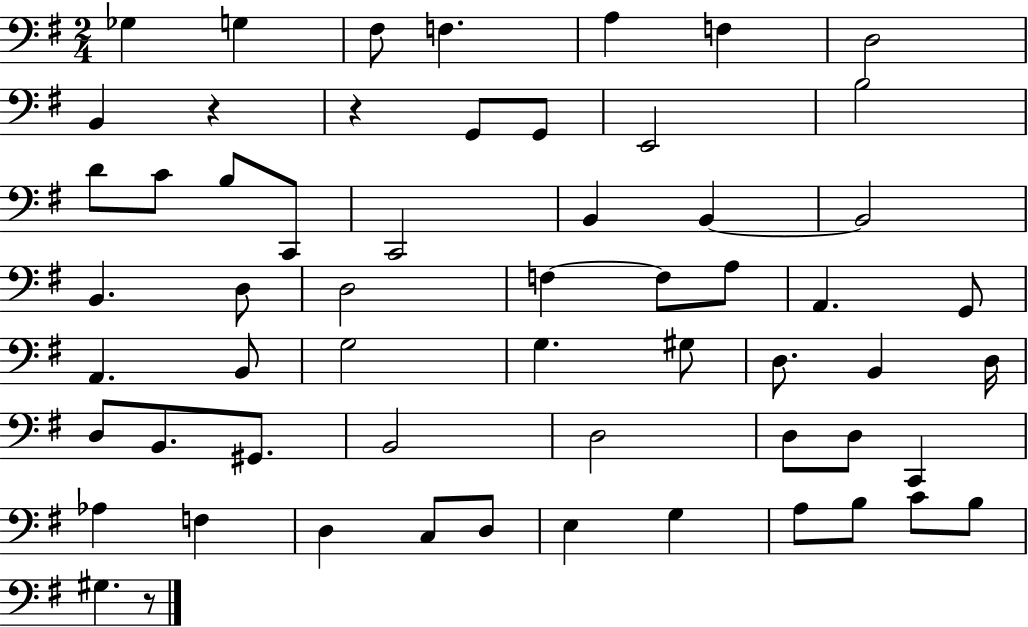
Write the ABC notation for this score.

X:1
T:
M:2/4
L:1/8
K:G clef=bass
_G,2 =G,2 | F, =F,3 | A,2 =F,2 | D,4 |
B,,2 z2 | z2 G,, G,, | E,,4 | B,4 |
D C B, C,, | C,,4 | B,,2 B,,2- | B,,4 |
B,,3 D, | D,4 | =F,2- =F, A, | A,,3 G,, |
A,,3 B,, | G,4 | G,3 ^G, | D,3/2 B,,2 D,/2 |
D, B,,3/2 ^G,,3/2 | B,,4 | D,4 | D, D, C,,2 |
_A,2 =F,2 | D,2 C, D, | E,2 G,2 | A, B, C B, |
^G,3 z |]